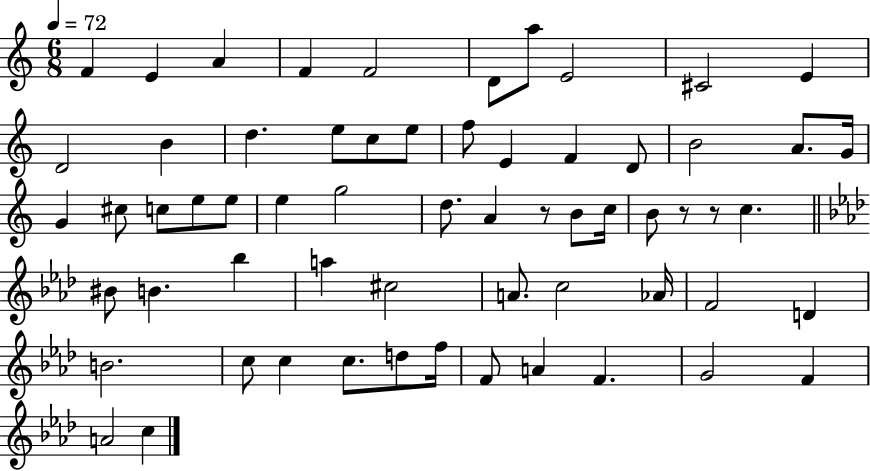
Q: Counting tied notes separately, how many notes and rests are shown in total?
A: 62